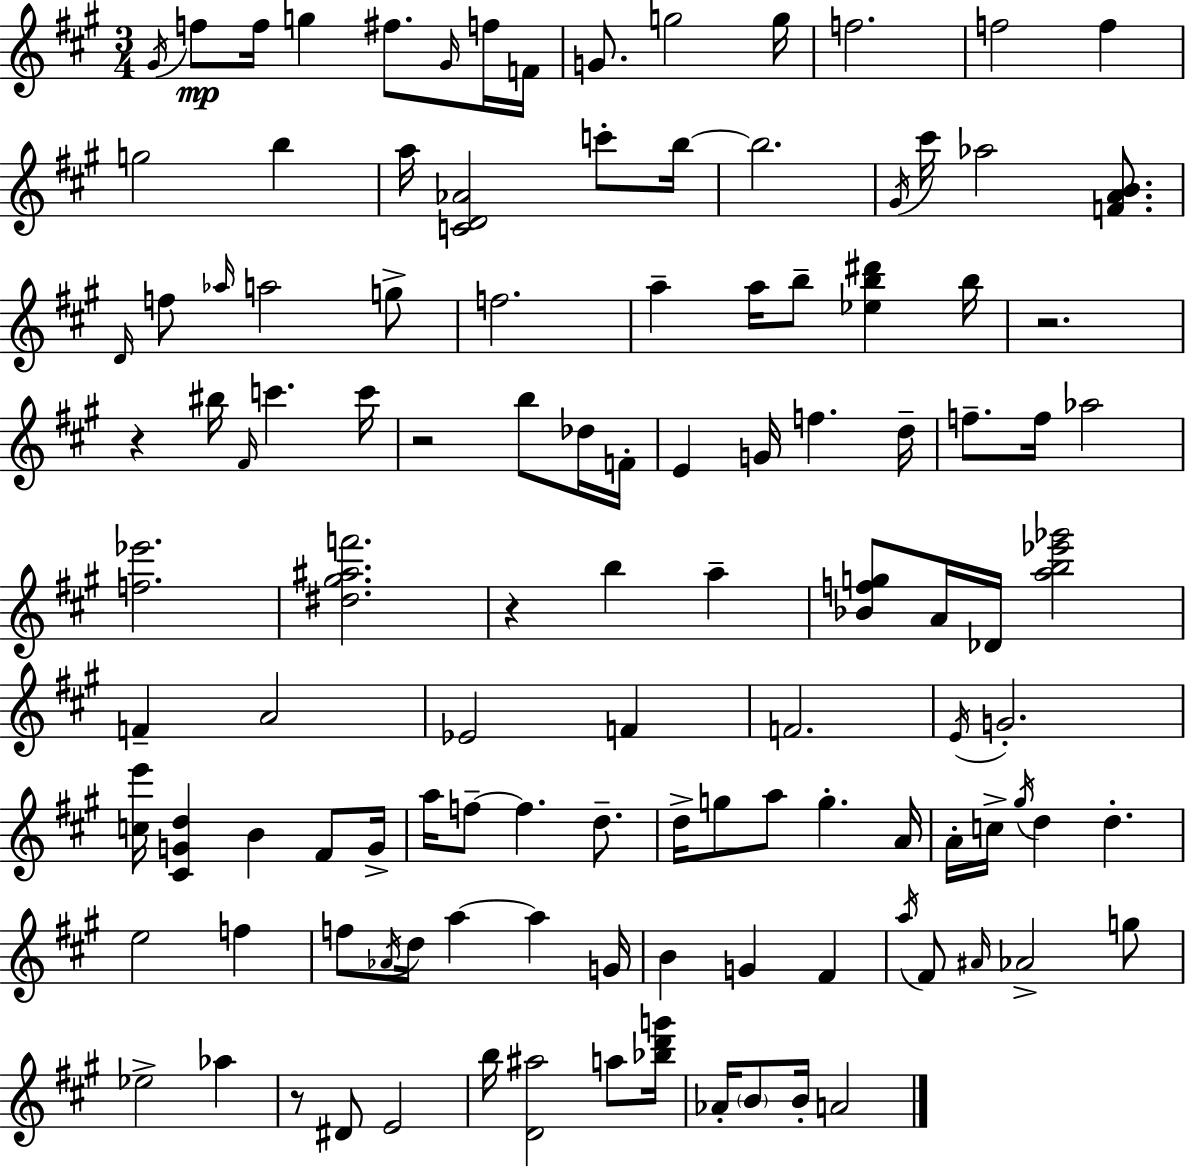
X:1
T:
M:3/4
L:1/8
K:A
{/G/2} !mp!=f =f/2 =g2 ^f3/2 {^G/2} =f/2 =F/2 | =G3/2 =g4 =g/2 | =f6 | =f4 =f2 |
=g4 b2 | a/2 [=CD_A]4 .=c' b/2- | b6 | {/G/2} c'/2 _a4 [=F=AB]3/2 |
{D/2} =f {_a/2} =a4 !accent!=g | =f6 | !tenuto!a2 a/2 !tenuto!b [_eb^d']2 b/2 | z6 |
z2 ^b/2 {F/2} =c'3 =c'/2 | z4 b _d/2 .=F/2 | E2 =G/2 =f3 !tenuto!d/2 | !tenuto!=f3/2 =f/2 _a4 |
[=f_e']6 | [^dg^a=f']6 | z2 b2 !tenuto!a2 | [_B=f=g] A/2 _D/2 [a=b_e'_g']4 |
!tenuto!=F2 A4 | _E4 =F2 | =F6 | {/E/2} .=G6 |
[=ce']/2 [^C=Gd]2 B2 F !accent!=G/2 | a/2 !tenuto!=f- =f3 !tenuto!d3/2 | !accent!d/2 =g a .=g3 A/2 | .A/2 !accent!=c/2 {/g/2} d2 .d3 |
e4 =f2 | =f {/_A/2} d/2 =a2- =a2 =G/2 | B2 =G2 F2 | {/a/2} F {^A/2} !accent!_A4 =g |
!accent!_e4 _a2 | z ^D E4 | b/2 [D^a]4 =a [_bd'=g']/2 | ._A/2 B .B/2 =A4 |]